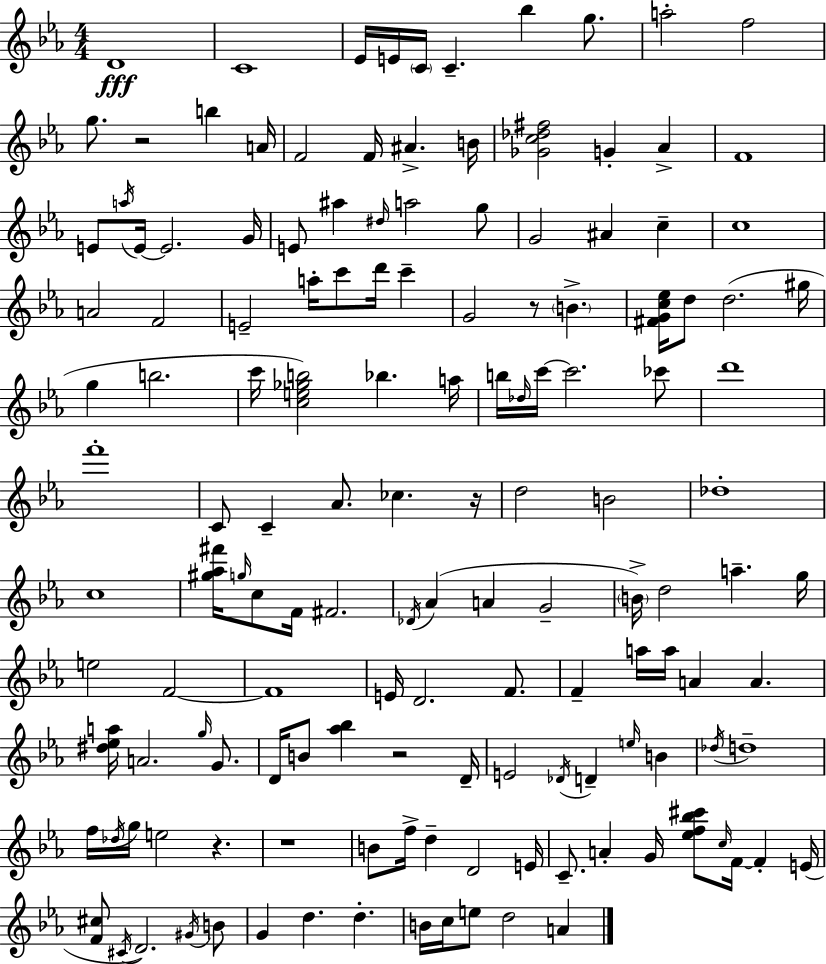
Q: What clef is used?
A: treble